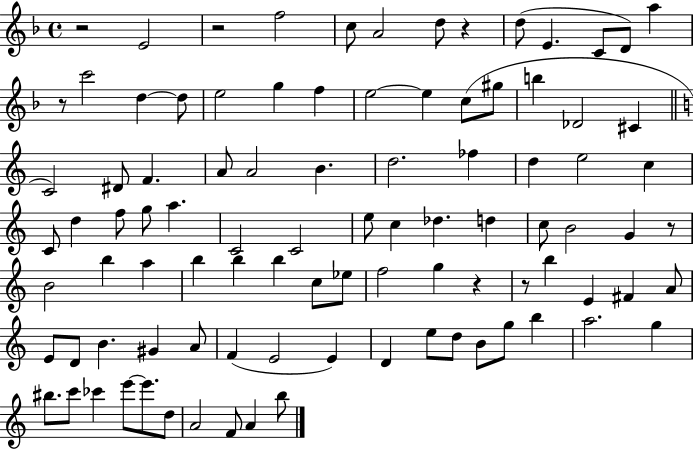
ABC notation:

X:1
T:
M:C
L:1/8
K:F
z4 E4 | z4 f4 | c A4 d z2 | (d E3 C D) a2 |
z c'4 d2- d | e4 g2 f2 | e4- e2 (c ^g | =b2 _D4 ^C2 ||
K:Am
C4) ^D F3 | A A4 B3 | d6 _f2 | d2 e4 c2 |
C d2 f g a3 | C4 C4 | e c2 _d3 =d2 | c B4 G2 z |
B4 b2 a2 | b2 b2 b2 c _e | f4 g2 z2 | z b2 E2 ^F2 A |
E D B3 ^G2 A | (F2 E4 E2) | D2 e d B g b2 | a6 g2 |
^b3/2 c' _c'2 e'- e'3/2 d | A4 F A2 b |]